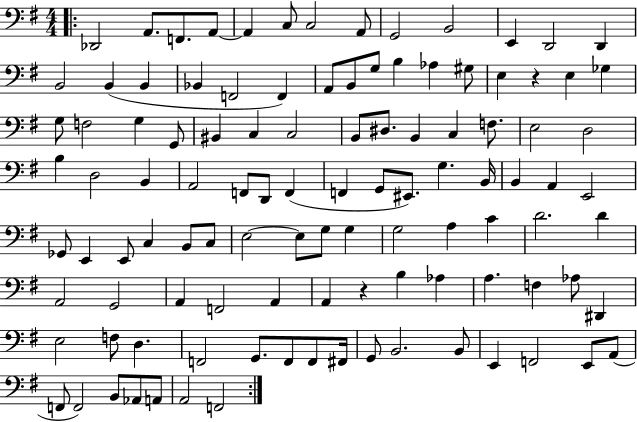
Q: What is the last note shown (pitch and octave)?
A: F2